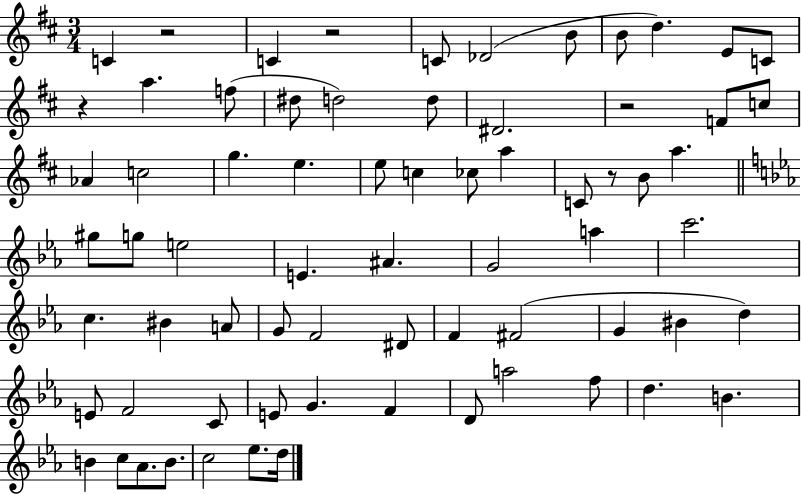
{
  \clef treble
  \numericTimeSignature
  \time 3/4
  \key d \major
  c'4 r2 | c'4 r2 | c'8 des'2( b'8 | b'8 d''4.) e'8 c'8 | \break r4 a''4. f''8( | dis''8 d''2) d''8 | dis'2. | r2 f'8 c''8 | \break aes'4 c''2 | g''4. e''4. | e''8 c''4 ces''8 a''4 | c'8 r8 b'8 a''4. | \break \bar "||" \break \key ees \major gis''8 g''8 e''2 | e'4. ais'4. | g'2 a''4 | c'''2. | \break c''4. bis'4 a'8 | g'8 f'2 dis'8 | f'4 fis'2( | g'4 bis'4 d''4) | \break e'8 f'2 c'8 | e'8 g'4. f'4 | d'8 a''2 f''8 | d''4. b'4. | \break b'4 c''8 aes'8. b'8. | c''2 ees''8. d''16 | \bar "|."
}